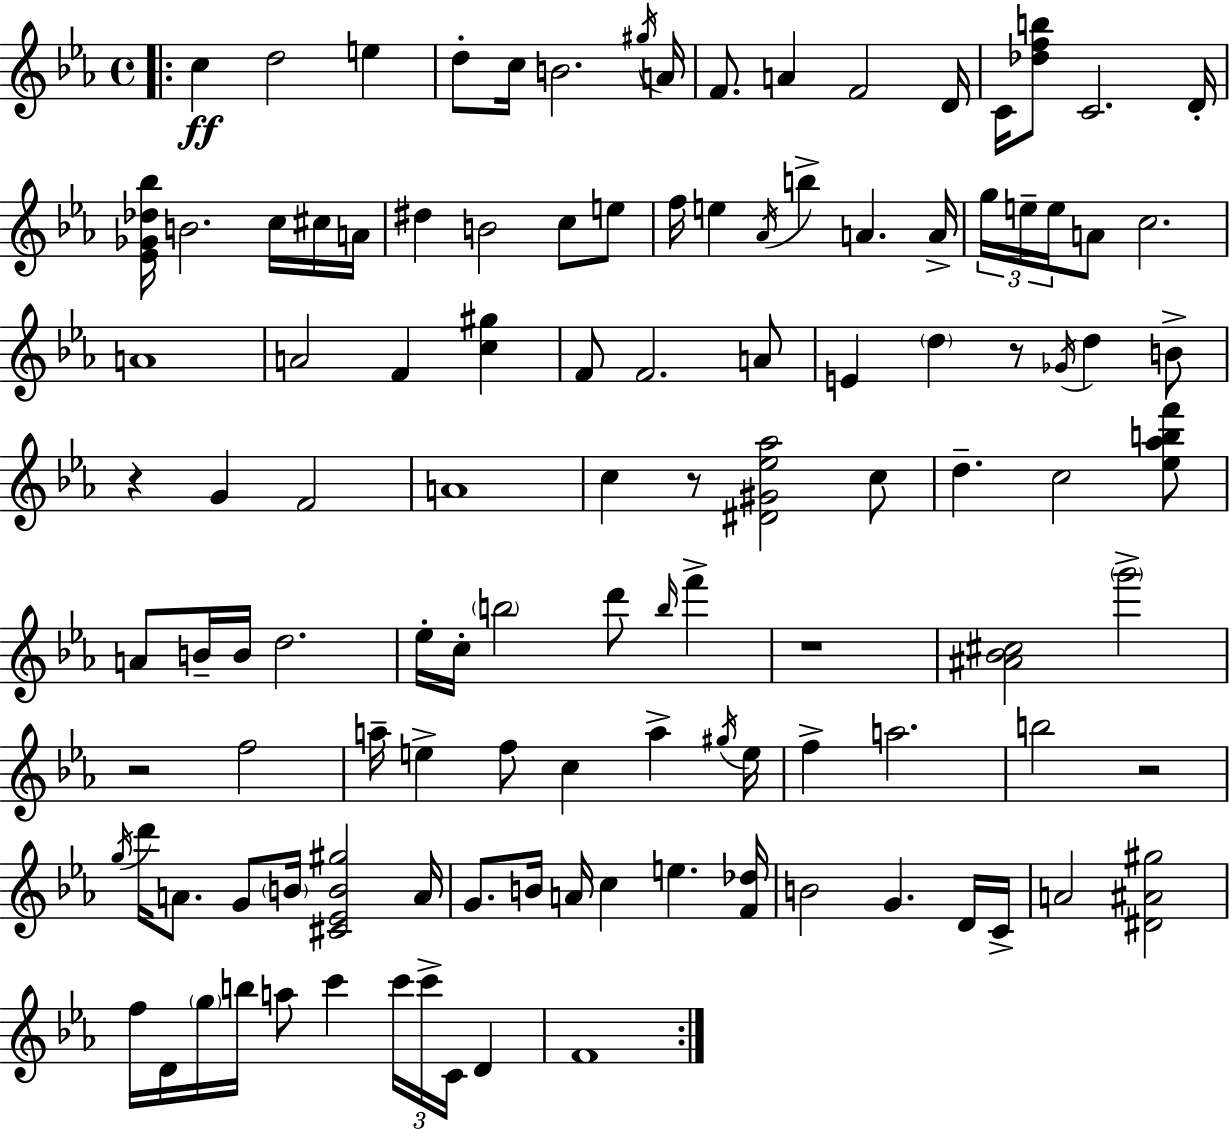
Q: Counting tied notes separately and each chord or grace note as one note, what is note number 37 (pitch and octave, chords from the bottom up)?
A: A4